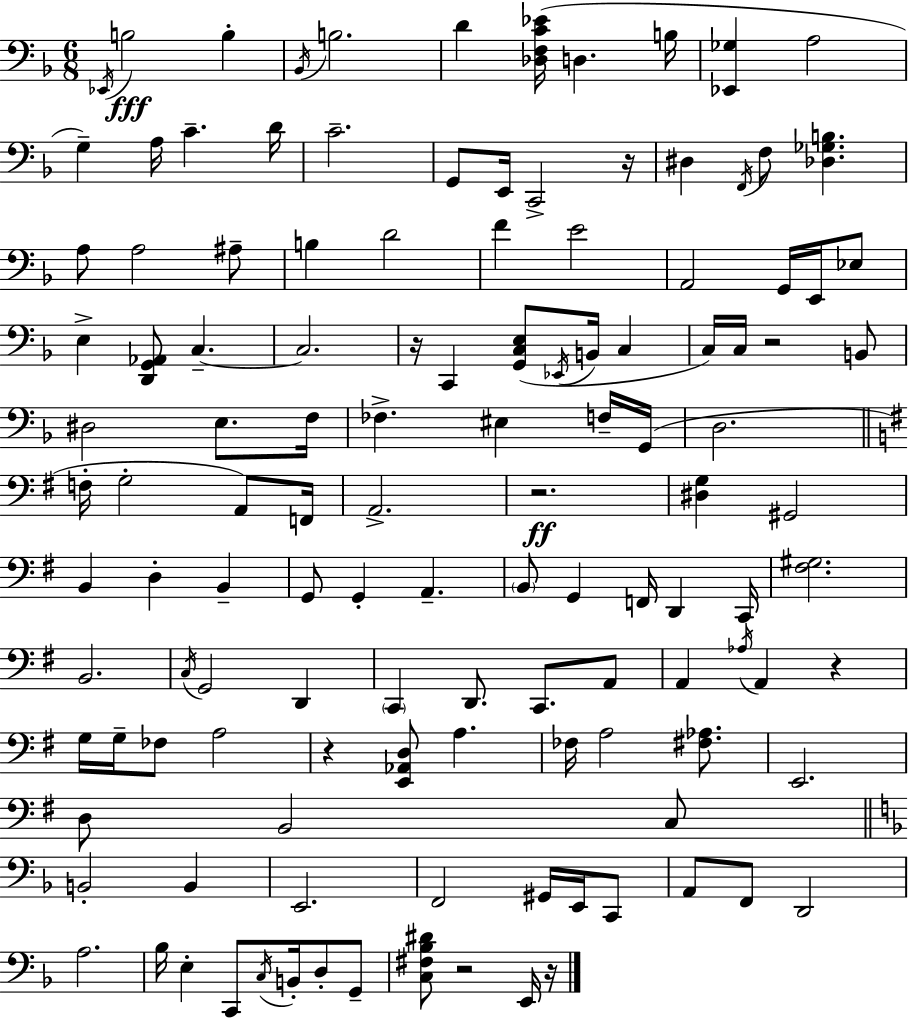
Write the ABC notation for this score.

X:1
T:
M:6/8
L:1/8
K:Dm clef=bass
{/_E,,/2} !fff!=B,4 .=B,2 | {/B,,/2} =B,6 | D2 ([_D,F,C_E]/2 =D,3 =B,/2 | [_E,,_G,]2 A,4 |
!tenuto!G,2) A,/2 !tenuto!C3 D/2 | !tenuto!C6 | G,, E,,/2 !accent!C,,4 z/2 | ^D,2 {/F,,/2} F, [_D,_G,=B,]3 |
A, A,4 !tenuto!^A, | =B,2 D4 | F2 E4 | A,,4 G,,/2 E,,/2 _E, |
!accent!E,2 [D,,G,,_A,,] !tenuto!C,3- | C,6 | z/2 C,,2 ([G,,C,E,] {/_E,,/2} =B,,/2 C,2 | C,/2) C,/2 z4 =B,, |
^D,4 E,3/2 F,/2 | !accent!_F,3 ^E,2 !tenuto!=F,/2 (G,,/2 | D,6 ||
K:Em clef=bass
.=F,/2 .G,4 A,,) =F,,/2 | !accent!A,,6 | !ff!z6 | [^D,G,]2 ^G,,4 |
B,,2 .D,2 !tenuto!B,,2 | G,, .G,,2 !tenuto!A,,3 | B,, G,,2 =F,,/2 D,,2 C,,/2 | [F,^G,]6 |
B,,6 | {/C,/2} G,,4 D,,2 | C,,2 D,,3/2 C,,3/2 A,, | A,,2 {/_A,/2} =A,,2 z2 |
G,/2 !tenuto!G,/2 _F, A,4 | z2 [E,,_A,,D,] =A,3 | _F,/2 A,4 [^F,_A,]3/2 | E,,6 |
D, B,,4 C, ||
K:F clef=bass
.=B,,4 =B,,2 | E,,6 | F,,4 ^G,,/2 E,,/2 C,, | A,, F,, D,,4 |
A,6 | B,/2 .E,2 C,, {/C,/2} .=B,,/2 .D, !tenuto!G,, | [C,^F,B,^D] z4 E,,/2 z/2 |]